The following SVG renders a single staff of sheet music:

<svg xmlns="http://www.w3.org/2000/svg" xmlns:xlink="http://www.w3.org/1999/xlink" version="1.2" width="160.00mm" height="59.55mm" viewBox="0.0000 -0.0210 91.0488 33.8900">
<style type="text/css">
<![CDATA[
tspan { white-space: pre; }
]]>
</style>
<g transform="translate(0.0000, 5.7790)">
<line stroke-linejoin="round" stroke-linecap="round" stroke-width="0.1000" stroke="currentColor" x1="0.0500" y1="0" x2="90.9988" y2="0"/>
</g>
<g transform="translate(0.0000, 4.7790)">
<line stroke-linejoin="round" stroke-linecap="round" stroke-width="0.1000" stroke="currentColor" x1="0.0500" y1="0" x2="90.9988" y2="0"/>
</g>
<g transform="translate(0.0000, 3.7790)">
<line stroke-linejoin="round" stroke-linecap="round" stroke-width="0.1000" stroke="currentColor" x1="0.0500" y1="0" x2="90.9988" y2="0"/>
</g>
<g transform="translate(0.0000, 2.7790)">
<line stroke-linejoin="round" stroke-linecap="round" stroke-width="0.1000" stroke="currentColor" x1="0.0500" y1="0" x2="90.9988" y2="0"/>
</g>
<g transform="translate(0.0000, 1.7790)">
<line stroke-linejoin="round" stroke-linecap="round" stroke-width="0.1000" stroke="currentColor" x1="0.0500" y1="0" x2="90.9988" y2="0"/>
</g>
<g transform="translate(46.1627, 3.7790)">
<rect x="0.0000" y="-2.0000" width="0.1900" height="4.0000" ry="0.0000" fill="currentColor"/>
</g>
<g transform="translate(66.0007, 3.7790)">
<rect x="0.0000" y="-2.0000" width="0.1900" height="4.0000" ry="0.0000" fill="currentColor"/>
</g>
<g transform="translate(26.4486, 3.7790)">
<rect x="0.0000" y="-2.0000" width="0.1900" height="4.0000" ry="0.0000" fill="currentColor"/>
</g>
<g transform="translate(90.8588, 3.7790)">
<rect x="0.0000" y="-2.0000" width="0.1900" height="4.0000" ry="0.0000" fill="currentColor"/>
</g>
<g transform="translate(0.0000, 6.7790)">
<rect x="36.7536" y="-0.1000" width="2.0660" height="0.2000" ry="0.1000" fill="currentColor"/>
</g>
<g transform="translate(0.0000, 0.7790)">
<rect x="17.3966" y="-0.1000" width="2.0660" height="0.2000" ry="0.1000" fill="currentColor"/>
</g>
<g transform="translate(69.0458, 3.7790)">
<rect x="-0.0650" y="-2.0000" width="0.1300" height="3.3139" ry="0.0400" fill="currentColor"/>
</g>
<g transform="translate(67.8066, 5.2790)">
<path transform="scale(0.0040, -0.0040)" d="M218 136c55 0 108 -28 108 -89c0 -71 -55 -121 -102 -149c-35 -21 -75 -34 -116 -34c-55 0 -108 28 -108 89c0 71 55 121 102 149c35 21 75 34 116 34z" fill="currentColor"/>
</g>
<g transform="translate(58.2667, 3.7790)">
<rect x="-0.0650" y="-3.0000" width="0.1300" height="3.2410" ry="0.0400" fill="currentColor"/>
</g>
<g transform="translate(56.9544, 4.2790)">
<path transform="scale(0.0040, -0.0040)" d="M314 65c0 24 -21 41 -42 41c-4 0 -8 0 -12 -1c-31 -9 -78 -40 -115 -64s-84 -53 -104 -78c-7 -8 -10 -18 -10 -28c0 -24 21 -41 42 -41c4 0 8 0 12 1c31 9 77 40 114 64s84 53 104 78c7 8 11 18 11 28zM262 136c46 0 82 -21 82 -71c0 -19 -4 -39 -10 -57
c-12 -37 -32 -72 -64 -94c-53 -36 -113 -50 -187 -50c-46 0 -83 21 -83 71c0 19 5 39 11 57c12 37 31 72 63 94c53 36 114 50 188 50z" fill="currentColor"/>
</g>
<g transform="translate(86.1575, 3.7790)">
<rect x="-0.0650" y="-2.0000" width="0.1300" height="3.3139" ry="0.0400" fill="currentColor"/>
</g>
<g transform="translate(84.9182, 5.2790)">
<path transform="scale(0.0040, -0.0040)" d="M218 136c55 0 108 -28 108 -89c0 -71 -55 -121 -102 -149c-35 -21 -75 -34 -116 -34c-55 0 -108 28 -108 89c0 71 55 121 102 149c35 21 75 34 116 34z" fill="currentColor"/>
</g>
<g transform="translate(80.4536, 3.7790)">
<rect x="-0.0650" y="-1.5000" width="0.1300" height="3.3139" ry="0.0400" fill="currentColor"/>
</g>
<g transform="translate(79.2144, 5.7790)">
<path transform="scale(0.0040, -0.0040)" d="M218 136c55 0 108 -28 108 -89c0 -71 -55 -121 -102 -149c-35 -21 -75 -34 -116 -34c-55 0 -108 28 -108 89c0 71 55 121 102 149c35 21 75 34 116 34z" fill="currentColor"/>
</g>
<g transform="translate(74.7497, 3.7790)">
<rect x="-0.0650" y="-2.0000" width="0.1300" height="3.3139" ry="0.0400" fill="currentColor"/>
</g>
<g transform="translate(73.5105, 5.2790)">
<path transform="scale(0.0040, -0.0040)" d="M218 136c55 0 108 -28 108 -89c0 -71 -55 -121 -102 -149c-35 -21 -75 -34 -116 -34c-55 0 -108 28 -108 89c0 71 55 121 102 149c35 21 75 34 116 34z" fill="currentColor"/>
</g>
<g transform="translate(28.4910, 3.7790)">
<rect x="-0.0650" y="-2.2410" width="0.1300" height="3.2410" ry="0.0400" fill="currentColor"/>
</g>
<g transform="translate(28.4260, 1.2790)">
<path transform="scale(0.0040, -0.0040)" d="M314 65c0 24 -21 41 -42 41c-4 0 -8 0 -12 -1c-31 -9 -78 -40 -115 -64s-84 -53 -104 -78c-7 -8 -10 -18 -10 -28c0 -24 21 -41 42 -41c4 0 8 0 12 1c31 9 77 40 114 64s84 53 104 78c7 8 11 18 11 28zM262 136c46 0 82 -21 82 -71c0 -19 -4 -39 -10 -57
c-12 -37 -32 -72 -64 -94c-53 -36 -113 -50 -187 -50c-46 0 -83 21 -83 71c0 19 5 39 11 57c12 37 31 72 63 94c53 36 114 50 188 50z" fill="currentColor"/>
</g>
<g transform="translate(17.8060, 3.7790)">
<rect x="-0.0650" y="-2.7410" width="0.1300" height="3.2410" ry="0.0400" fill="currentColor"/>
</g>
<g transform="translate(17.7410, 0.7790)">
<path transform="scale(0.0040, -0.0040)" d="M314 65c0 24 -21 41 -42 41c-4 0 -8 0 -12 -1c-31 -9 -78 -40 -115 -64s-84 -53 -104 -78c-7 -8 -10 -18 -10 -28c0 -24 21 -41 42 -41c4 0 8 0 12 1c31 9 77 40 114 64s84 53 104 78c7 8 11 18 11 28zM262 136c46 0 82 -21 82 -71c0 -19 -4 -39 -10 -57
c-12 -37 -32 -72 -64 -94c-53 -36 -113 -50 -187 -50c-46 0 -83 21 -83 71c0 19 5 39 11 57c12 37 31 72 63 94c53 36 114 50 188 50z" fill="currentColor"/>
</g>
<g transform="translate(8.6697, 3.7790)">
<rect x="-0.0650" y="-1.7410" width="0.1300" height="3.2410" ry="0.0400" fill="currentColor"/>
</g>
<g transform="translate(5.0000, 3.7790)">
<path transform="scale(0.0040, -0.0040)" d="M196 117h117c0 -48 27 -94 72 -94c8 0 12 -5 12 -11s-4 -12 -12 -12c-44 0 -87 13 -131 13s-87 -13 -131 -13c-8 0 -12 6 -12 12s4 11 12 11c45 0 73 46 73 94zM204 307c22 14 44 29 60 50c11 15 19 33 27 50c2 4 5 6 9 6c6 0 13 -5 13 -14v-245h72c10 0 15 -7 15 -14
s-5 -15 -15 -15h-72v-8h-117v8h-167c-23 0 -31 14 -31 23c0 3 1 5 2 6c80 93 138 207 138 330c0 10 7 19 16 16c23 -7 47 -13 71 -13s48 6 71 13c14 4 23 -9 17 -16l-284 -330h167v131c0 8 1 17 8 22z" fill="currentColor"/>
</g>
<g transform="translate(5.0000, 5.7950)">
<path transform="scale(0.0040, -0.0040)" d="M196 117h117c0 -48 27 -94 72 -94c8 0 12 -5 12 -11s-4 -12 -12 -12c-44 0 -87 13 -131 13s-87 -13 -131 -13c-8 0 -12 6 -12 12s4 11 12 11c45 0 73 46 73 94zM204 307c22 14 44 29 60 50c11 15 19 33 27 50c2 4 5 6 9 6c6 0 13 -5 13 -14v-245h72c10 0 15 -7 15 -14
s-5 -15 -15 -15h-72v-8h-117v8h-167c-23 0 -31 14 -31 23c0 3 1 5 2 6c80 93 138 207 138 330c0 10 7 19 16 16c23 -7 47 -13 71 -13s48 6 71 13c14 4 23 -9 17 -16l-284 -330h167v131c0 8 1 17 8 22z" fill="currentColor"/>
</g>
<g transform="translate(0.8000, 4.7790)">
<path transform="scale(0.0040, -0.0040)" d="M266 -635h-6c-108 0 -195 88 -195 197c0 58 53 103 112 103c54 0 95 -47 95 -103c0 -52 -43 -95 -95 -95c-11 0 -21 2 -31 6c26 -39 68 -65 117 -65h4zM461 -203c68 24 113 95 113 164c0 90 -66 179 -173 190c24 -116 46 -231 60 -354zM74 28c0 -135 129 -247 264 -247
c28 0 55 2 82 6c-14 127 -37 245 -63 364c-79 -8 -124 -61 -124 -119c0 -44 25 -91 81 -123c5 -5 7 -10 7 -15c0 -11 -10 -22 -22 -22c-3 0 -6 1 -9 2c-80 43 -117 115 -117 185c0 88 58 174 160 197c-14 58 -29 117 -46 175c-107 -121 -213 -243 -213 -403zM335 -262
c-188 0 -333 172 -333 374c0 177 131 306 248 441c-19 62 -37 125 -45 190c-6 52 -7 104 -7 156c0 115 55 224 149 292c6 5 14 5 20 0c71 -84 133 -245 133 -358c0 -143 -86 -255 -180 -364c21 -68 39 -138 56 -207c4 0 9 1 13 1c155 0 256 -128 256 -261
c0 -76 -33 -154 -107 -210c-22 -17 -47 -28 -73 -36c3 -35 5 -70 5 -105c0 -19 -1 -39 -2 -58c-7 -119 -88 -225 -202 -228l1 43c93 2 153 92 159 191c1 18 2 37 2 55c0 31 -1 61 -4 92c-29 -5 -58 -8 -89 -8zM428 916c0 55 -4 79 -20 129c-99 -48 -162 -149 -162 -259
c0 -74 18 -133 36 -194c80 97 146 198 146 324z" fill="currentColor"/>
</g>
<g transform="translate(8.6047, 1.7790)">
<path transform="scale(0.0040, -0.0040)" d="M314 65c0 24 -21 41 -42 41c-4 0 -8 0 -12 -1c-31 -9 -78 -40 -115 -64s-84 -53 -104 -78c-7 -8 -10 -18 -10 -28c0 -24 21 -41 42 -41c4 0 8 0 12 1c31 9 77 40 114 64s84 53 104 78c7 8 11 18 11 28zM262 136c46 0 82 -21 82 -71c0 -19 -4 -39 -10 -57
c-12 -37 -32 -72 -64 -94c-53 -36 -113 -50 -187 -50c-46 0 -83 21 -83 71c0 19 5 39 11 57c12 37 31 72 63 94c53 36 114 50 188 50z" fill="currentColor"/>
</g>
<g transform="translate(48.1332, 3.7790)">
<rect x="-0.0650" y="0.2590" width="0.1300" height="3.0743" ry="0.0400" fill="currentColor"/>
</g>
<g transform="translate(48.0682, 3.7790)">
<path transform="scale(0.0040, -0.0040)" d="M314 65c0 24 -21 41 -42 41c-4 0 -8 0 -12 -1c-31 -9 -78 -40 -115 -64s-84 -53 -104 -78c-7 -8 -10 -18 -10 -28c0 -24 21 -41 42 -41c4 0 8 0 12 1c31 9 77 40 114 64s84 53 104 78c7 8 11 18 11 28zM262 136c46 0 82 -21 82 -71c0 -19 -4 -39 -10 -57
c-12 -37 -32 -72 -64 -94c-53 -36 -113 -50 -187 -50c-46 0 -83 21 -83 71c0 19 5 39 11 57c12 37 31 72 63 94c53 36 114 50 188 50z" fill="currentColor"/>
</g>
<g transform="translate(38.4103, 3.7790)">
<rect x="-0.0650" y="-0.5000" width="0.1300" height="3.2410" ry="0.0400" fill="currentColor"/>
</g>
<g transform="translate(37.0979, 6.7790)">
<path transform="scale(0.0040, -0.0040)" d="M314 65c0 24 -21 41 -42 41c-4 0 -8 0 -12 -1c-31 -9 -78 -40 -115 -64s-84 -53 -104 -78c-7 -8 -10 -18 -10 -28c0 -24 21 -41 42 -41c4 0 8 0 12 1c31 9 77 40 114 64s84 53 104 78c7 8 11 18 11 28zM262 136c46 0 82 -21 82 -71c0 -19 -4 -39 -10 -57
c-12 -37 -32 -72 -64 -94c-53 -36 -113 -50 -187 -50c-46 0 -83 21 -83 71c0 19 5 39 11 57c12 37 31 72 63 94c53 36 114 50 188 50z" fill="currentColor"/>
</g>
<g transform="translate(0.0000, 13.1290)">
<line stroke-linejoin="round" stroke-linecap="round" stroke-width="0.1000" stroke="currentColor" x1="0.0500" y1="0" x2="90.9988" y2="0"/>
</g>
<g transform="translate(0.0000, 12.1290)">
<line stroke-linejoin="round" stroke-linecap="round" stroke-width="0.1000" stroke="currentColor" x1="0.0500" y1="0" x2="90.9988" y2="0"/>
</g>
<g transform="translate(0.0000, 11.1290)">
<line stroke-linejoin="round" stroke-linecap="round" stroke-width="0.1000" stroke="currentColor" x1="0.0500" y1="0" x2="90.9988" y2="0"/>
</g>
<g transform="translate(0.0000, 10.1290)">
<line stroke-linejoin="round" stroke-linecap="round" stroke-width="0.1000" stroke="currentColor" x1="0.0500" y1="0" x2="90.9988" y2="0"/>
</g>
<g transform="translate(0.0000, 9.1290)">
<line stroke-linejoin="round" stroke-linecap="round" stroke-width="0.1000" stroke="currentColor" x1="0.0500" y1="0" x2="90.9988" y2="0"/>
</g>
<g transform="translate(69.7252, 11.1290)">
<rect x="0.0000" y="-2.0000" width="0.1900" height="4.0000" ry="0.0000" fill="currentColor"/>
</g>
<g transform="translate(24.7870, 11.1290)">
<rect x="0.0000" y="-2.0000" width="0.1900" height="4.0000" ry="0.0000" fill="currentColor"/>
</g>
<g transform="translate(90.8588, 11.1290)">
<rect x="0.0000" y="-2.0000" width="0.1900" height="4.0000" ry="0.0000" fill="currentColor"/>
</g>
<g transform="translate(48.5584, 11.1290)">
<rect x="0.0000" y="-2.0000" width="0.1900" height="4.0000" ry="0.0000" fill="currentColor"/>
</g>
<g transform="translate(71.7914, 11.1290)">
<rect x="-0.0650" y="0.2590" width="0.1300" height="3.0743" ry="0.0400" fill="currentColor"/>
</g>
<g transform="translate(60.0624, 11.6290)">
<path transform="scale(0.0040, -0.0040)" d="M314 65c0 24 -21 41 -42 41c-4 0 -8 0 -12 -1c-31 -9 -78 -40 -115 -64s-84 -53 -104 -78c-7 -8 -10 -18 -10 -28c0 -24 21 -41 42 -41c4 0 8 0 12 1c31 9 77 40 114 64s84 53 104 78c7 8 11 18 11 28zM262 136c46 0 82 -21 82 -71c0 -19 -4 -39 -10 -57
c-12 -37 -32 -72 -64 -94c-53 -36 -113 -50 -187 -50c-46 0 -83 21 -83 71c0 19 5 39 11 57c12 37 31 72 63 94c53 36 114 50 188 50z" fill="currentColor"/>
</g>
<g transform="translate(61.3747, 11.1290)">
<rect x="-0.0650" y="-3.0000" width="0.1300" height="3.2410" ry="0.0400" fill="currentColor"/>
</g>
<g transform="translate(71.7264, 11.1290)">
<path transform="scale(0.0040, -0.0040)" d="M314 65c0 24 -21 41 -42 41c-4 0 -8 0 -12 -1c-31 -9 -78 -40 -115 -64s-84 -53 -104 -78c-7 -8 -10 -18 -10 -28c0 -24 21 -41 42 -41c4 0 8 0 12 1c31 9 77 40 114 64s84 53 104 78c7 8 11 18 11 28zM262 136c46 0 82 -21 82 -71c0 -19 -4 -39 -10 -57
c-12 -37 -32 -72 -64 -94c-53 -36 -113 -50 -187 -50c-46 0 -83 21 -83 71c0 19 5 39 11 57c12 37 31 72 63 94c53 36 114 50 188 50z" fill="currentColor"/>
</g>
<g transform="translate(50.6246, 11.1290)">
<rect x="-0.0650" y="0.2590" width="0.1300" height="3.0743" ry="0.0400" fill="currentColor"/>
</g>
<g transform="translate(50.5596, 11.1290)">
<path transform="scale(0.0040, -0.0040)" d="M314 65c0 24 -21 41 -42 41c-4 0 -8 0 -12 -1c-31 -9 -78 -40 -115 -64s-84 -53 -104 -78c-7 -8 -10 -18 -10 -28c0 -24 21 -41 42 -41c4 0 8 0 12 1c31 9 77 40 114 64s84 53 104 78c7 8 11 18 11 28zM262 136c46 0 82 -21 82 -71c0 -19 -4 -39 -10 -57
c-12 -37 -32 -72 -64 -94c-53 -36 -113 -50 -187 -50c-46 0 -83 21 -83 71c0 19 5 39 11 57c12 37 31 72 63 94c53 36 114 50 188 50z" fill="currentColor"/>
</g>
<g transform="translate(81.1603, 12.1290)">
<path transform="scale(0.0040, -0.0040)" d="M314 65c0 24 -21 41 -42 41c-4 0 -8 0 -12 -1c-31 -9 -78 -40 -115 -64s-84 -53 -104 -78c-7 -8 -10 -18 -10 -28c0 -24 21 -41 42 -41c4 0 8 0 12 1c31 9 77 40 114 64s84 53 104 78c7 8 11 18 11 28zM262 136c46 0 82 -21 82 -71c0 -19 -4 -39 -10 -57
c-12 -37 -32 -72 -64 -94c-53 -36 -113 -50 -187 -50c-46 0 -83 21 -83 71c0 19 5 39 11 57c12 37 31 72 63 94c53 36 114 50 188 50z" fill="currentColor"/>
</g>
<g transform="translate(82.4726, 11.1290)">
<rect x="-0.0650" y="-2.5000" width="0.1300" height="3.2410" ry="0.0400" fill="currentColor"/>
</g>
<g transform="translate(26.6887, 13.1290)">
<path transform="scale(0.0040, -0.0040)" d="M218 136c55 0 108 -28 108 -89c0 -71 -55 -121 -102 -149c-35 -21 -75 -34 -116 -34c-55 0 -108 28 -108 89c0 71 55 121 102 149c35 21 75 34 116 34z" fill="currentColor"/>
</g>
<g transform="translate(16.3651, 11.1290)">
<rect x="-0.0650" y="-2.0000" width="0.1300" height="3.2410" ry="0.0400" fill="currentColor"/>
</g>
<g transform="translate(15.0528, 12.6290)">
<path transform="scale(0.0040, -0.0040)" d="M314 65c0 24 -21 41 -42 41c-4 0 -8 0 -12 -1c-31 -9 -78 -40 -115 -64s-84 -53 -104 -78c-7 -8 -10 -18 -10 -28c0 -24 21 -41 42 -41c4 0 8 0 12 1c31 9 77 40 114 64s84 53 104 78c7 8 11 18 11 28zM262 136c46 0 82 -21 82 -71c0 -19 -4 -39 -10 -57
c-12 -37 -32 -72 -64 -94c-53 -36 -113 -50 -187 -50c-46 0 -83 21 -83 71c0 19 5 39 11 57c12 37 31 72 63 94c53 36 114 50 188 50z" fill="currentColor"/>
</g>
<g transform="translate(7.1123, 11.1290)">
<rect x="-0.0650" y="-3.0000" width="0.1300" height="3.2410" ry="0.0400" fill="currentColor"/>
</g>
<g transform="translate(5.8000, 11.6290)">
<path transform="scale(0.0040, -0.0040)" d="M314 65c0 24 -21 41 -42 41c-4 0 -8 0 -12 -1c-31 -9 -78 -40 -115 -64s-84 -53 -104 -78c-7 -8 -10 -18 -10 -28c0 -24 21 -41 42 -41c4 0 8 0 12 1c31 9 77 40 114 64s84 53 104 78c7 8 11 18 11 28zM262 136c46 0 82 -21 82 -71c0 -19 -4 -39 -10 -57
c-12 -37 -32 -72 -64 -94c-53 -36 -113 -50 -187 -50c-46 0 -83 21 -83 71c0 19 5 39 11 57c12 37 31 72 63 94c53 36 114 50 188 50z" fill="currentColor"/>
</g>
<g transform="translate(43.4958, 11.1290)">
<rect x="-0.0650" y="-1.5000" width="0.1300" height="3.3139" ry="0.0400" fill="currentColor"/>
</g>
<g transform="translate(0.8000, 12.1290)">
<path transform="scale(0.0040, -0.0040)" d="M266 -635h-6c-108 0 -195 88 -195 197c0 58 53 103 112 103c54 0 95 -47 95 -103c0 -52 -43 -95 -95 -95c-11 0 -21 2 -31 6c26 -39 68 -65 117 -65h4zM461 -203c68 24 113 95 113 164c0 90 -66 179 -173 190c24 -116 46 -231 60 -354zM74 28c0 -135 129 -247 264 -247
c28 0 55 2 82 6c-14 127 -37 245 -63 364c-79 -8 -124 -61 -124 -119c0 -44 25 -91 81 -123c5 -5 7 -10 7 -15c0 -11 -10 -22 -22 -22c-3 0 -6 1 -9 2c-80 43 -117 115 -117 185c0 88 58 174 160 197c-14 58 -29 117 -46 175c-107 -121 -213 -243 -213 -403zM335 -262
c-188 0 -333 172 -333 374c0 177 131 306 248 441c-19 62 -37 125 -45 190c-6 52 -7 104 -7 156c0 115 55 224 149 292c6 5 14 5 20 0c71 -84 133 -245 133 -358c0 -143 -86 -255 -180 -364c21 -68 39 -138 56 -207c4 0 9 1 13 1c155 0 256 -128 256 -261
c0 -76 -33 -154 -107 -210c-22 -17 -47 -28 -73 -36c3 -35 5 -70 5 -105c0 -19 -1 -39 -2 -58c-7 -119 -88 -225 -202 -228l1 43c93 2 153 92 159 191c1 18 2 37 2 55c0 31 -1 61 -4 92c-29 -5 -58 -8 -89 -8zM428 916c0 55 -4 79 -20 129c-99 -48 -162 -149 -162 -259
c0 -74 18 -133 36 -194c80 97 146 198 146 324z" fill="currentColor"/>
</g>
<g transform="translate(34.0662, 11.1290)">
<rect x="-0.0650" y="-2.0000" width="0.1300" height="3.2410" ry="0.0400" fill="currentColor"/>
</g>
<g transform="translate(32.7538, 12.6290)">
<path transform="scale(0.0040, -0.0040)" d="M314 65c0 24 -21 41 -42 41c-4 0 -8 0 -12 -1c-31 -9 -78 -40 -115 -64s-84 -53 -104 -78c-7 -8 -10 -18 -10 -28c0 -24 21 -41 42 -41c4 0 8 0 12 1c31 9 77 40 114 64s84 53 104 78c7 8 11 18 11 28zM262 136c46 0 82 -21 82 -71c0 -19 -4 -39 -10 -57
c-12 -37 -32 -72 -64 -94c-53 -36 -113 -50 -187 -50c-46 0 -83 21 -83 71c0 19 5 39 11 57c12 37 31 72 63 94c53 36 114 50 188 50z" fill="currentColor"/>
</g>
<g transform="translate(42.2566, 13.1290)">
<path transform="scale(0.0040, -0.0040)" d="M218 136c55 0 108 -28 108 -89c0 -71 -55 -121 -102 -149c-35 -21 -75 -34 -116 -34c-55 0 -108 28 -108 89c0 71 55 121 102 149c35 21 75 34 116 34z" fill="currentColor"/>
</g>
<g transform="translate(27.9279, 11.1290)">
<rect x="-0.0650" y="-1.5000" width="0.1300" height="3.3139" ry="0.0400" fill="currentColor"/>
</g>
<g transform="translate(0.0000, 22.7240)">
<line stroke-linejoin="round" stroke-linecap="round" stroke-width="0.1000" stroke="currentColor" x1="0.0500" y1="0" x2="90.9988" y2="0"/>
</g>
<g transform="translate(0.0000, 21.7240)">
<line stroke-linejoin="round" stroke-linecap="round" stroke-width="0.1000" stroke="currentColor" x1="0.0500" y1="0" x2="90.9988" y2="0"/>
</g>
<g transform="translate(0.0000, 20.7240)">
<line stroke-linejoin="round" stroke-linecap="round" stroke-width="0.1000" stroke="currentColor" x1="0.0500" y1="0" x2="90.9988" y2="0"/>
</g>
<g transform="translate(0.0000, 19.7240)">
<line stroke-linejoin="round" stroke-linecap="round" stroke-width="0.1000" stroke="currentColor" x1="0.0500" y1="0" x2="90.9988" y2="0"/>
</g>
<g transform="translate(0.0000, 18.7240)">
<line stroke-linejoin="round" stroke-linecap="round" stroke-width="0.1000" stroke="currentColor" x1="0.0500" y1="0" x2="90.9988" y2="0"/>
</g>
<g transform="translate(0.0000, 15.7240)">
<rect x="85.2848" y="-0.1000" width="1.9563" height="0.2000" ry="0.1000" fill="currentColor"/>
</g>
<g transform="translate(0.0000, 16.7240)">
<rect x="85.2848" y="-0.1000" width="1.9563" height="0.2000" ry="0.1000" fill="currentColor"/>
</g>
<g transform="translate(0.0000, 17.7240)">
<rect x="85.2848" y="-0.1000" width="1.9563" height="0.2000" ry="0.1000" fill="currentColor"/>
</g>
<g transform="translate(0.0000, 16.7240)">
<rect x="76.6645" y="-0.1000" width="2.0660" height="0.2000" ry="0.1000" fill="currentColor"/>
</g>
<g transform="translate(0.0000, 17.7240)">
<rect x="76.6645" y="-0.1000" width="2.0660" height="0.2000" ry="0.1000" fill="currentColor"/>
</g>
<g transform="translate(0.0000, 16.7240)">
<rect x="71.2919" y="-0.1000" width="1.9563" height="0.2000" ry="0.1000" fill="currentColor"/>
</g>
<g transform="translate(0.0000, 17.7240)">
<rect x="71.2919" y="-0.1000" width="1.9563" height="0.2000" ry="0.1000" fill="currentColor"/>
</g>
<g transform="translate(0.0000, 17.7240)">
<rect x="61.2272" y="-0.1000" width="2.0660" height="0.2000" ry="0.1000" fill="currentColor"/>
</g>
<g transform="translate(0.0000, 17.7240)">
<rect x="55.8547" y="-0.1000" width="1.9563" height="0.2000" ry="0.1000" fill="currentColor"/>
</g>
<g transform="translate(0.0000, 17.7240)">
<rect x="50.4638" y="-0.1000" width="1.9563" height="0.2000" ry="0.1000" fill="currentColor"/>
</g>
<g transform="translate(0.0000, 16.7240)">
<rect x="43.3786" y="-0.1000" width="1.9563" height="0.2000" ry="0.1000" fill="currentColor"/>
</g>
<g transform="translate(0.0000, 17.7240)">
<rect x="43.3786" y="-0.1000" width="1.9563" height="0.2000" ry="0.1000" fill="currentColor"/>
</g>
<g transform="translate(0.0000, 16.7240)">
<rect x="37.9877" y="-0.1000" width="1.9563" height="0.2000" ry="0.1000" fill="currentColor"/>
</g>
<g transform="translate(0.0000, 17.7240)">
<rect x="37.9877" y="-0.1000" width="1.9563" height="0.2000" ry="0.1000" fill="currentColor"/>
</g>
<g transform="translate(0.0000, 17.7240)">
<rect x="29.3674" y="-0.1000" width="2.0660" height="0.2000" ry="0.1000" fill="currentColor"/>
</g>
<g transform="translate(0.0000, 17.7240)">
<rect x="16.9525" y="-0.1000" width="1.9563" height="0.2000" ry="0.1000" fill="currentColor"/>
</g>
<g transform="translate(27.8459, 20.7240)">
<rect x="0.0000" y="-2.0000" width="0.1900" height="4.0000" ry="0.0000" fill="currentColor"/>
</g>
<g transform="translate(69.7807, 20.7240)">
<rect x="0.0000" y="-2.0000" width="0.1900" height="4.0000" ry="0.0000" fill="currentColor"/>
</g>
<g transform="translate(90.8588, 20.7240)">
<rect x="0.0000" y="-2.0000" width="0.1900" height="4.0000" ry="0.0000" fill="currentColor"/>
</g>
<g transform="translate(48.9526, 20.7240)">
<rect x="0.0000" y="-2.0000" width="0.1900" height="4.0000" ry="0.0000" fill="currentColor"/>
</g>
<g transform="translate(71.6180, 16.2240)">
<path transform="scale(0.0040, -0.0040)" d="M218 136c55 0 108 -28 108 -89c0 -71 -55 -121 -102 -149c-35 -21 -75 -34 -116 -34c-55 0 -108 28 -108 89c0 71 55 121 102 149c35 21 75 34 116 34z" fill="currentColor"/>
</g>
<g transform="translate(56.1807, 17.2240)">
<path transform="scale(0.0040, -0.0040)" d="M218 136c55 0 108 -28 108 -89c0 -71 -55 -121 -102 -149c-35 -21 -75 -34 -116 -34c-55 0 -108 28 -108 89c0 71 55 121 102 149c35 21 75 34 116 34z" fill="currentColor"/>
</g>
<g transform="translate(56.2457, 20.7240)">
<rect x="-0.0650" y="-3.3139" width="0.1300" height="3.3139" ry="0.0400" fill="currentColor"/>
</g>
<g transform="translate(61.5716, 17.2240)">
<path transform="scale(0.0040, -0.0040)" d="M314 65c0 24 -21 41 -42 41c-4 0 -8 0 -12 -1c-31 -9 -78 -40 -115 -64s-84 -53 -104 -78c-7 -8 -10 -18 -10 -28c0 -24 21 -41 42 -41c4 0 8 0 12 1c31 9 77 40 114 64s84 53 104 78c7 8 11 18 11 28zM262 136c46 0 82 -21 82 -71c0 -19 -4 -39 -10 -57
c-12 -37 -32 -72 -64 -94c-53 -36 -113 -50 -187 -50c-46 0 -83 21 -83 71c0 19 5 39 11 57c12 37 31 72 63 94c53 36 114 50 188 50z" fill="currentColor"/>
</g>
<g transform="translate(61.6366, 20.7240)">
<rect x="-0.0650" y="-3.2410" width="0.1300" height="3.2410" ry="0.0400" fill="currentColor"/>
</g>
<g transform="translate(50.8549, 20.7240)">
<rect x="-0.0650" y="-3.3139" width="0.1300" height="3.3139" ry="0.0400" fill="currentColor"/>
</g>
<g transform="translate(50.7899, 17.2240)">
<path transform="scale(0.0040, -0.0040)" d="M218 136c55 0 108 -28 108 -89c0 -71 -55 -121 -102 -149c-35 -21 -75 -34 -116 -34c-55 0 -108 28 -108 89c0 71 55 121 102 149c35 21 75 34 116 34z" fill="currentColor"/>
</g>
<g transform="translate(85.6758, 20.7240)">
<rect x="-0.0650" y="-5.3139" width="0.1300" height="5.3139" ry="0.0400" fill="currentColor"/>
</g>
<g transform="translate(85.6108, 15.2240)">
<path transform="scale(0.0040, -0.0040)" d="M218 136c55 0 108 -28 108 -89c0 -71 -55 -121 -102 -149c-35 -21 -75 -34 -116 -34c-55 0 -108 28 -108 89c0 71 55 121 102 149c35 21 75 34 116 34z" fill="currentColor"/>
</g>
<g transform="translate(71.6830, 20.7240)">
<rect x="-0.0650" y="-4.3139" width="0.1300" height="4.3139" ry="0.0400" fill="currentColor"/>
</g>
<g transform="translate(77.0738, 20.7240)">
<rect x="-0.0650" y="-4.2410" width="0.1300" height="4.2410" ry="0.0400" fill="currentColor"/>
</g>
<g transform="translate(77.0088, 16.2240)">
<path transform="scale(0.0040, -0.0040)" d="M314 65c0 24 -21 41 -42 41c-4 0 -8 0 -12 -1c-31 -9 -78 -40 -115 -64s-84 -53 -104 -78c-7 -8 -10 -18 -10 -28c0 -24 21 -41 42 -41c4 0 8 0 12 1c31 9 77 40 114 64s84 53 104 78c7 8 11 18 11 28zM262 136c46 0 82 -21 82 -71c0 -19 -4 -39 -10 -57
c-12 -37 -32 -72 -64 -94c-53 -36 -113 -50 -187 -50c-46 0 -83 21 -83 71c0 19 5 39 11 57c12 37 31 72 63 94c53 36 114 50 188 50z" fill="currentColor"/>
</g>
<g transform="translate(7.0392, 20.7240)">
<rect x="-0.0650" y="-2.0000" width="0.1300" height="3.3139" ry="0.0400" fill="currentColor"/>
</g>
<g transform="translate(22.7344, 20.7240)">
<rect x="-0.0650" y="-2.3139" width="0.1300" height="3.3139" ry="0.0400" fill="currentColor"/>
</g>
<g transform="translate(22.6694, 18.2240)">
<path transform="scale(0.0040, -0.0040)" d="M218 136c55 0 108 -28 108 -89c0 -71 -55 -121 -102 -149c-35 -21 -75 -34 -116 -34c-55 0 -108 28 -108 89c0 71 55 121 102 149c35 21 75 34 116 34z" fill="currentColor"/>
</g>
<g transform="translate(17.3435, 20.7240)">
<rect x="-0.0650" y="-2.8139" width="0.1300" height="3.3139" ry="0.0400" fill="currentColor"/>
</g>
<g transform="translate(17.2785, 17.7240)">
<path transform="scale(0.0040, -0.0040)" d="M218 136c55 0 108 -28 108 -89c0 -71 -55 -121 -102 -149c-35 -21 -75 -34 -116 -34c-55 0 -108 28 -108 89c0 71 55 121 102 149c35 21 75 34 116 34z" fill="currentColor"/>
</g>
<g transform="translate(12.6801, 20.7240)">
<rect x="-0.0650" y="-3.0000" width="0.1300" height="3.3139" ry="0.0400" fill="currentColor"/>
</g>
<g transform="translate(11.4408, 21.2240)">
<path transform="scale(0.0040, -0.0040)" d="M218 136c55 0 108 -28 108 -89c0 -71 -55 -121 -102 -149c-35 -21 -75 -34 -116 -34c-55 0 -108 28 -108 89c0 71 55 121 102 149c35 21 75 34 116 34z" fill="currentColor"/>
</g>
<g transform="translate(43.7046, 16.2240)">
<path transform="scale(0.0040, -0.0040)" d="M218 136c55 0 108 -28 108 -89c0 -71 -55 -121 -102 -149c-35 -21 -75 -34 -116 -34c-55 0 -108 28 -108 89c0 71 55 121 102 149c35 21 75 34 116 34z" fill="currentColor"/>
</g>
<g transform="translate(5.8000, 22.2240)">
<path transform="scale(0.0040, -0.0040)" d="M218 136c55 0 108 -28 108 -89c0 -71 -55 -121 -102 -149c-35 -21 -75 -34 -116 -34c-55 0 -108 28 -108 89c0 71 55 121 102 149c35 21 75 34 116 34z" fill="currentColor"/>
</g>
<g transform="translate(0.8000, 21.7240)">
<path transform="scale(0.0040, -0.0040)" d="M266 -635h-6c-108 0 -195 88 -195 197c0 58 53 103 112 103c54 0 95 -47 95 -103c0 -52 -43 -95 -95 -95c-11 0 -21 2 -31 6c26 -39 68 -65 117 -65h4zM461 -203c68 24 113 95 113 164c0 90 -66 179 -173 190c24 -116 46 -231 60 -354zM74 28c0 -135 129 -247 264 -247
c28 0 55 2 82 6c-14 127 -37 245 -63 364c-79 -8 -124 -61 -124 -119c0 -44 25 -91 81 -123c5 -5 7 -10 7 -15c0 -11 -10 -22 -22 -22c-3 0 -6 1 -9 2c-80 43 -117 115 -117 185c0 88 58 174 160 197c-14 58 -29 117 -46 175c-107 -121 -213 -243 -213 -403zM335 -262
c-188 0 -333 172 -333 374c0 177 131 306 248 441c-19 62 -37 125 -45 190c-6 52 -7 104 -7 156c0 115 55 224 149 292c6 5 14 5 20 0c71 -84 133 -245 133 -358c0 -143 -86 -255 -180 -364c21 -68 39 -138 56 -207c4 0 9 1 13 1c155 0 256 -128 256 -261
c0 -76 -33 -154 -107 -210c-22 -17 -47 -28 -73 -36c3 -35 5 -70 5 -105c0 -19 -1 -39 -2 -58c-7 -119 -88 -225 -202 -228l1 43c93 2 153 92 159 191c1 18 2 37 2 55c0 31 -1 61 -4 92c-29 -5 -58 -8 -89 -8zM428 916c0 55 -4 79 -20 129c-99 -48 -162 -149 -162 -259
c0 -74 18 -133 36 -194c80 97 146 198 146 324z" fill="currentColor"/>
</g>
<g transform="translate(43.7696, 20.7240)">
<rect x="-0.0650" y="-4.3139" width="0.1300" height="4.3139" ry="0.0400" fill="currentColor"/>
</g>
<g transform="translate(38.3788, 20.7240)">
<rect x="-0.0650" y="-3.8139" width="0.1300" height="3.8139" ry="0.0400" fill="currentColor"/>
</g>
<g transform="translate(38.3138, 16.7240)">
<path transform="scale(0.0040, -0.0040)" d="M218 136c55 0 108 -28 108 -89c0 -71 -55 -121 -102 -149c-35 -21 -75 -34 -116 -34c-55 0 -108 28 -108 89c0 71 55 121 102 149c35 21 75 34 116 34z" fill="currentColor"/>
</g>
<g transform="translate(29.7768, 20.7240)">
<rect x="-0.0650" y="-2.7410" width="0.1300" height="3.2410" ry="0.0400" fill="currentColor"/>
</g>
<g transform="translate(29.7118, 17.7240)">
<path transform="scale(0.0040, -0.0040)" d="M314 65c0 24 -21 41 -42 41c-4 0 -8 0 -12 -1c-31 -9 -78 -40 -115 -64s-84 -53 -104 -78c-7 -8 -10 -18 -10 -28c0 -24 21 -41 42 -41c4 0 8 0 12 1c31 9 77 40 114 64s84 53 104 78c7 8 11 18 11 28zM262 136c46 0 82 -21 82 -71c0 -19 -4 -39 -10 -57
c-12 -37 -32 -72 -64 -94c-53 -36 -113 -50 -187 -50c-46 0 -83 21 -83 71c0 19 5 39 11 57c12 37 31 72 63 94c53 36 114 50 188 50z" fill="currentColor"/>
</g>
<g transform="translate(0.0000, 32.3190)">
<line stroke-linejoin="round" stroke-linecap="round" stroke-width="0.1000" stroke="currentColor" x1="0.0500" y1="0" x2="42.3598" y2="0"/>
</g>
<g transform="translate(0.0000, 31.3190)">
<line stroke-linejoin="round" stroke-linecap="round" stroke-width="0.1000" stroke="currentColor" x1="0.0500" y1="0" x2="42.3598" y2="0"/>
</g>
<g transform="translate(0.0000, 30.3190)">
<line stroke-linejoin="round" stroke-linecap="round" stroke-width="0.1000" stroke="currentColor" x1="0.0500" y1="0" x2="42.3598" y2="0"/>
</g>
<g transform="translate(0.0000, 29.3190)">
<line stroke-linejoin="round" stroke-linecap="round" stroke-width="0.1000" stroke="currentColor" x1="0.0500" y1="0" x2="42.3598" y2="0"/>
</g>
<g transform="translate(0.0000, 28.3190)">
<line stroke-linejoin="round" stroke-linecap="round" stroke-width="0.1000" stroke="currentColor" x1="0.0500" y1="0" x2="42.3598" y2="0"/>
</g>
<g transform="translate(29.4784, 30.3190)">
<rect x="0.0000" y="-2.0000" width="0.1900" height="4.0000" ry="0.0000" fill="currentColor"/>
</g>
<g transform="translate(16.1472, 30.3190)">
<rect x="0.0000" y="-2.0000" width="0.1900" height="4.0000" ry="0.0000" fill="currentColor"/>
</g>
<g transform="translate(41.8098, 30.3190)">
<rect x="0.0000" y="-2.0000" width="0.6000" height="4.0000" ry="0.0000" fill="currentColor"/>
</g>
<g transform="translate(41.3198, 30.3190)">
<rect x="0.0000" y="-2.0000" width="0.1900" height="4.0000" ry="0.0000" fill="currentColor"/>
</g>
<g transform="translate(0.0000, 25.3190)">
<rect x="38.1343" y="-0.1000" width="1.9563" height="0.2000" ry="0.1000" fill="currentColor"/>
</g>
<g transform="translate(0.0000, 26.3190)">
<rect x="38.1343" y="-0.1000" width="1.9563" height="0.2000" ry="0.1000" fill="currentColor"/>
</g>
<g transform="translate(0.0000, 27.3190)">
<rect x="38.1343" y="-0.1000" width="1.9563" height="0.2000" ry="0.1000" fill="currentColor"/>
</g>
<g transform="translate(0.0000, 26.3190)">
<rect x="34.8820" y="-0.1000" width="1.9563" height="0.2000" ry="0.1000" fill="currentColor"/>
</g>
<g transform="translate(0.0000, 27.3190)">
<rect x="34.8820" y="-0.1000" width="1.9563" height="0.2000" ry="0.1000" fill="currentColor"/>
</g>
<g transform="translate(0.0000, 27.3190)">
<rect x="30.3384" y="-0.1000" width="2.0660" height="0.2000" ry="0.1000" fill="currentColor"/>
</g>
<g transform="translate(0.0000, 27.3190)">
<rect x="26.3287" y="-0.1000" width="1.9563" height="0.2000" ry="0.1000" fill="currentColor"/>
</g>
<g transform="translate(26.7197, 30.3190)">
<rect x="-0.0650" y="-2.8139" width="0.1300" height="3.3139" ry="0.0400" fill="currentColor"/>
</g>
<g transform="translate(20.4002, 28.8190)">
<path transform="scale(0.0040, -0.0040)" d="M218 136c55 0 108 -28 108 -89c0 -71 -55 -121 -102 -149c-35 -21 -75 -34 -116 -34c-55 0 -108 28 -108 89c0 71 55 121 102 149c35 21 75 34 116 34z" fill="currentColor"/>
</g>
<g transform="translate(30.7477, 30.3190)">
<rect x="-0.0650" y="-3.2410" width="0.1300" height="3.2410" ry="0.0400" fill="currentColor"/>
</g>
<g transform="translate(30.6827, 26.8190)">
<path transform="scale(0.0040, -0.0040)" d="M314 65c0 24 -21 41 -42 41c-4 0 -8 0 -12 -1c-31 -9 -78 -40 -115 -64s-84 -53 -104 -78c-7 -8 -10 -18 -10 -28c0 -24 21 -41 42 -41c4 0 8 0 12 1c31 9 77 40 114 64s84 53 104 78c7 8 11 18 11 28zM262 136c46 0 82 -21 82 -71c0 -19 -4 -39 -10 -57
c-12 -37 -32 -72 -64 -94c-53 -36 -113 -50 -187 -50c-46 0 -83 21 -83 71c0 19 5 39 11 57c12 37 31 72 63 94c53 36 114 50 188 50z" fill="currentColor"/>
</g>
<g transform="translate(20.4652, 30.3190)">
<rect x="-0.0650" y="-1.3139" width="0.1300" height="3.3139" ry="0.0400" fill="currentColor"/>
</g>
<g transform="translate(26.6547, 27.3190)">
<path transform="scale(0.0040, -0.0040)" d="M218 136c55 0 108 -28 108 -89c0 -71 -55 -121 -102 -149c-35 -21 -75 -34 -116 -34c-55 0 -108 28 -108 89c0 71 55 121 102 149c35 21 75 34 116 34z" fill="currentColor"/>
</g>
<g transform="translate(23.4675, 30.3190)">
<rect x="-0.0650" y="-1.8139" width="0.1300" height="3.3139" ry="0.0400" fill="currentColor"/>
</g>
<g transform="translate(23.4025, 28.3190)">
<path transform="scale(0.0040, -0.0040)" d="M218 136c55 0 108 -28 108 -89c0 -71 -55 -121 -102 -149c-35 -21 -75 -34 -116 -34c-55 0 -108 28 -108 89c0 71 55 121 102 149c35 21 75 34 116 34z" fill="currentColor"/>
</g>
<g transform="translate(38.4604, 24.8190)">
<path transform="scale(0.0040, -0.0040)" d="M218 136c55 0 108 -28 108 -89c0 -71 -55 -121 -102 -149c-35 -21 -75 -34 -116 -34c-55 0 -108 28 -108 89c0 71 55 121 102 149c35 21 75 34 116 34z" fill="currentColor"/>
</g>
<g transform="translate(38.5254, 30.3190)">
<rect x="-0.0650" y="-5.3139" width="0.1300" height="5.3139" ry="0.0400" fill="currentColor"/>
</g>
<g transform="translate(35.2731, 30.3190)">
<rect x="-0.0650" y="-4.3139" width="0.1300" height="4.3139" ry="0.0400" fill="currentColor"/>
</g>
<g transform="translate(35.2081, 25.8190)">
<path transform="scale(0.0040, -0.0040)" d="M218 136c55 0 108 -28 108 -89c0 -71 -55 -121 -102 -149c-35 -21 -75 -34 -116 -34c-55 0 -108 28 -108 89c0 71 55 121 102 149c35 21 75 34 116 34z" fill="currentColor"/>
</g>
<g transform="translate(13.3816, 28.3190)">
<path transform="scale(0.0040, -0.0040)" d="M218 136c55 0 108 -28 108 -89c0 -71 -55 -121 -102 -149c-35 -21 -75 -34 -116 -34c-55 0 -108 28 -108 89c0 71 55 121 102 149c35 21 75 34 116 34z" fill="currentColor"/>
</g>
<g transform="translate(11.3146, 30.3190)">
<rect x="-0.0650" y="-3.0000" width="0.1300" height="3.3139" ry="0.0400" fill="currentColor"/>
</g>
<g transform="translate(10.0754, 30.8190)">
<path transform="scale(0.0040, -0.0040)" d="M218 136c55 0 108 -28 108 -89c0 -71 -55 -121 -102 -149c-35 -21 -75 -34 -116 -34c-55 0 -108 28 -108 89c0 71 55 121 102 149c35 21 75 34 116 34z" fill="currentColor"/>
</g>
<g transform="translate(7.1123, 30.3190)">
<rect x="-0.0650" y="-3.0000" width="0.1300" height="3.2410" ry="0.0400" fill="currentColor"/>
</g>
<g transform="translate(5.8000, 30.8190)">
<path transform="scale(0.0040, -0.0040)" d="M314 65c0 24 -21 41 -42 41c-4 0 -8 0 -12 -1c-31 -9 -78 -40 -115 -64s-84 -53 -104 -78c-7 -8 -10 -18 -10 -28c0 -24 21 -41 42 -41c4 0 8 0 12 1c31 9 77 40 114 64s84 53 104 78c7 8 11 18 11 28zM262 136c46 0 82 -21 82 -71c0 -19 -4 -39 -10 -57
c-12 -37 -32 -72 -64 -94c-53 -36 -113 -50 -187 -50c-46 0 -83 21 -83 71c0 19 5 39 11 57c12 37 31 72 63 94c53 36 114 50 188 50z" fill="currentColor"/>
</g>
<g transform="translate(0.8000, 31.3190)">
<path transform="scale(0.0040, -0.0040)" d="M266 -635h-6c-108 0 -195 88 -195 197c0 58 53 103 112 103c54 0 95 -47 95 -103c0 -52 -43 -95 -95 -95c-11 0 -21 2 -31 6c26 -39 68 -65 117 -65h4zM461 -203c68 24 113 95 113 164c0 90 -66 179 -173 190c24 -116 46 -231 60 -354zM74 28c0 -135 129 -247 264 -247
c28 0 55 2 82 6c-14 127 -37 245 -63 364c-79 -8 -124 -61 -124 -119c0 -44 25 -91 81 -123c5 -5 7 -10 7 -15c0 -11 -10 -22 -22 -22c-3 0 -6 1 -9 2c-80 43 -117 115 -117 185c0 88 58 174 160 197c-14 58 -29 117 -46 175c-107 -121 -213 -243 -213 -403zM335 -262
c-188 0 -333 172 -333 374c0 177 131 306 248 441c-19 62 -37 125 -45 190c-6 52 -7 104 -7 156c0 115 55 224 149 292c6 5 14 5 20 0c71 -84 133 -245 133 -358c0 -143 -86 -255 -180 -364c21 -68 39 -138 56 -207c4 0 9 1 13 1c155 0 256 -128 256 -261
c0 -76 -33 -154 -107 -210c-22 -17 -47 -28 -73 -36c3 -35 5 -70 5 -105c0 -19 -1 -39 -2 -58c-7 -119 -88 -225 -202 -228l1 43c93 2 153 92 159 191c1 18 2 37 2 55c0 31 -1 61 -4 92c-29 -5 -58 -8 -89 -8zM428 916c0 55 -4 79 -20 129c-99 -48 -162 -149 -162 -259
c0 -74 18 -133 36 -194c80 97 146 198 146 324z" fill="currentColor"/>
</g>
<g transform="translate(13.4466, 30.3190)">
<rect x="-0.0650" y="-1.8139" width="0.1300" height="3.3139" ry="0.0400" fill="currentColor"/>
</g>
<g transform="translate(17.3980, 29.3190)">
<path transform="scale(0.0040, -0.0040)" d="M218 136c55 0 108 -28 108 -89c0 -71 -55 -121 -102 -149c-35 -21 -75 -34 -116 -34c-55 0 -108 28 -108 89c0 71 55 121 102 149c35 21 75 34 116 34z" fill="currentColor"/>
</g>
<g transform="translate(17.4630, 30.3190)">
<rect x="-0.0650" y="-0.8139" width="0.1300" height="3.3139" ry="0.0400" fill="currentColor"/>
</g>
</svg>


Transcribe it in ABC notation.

X:1
T:
M:4/4
L:1/8
K:C
f4 a4 | g4 C4 | B4 A4 | F2 F2 E2 F2 |
A4 F4 | E2 F4 E2 | B4 A4 | B4 G4 |
F2 A2 a2 g2 | a4 c'2 d'2 | b2 b2 b4 | d'2 d'4 f'2 |
A4 A2 f2 | d2 e2 f2 a2 | b4 d'2 f'2 |]